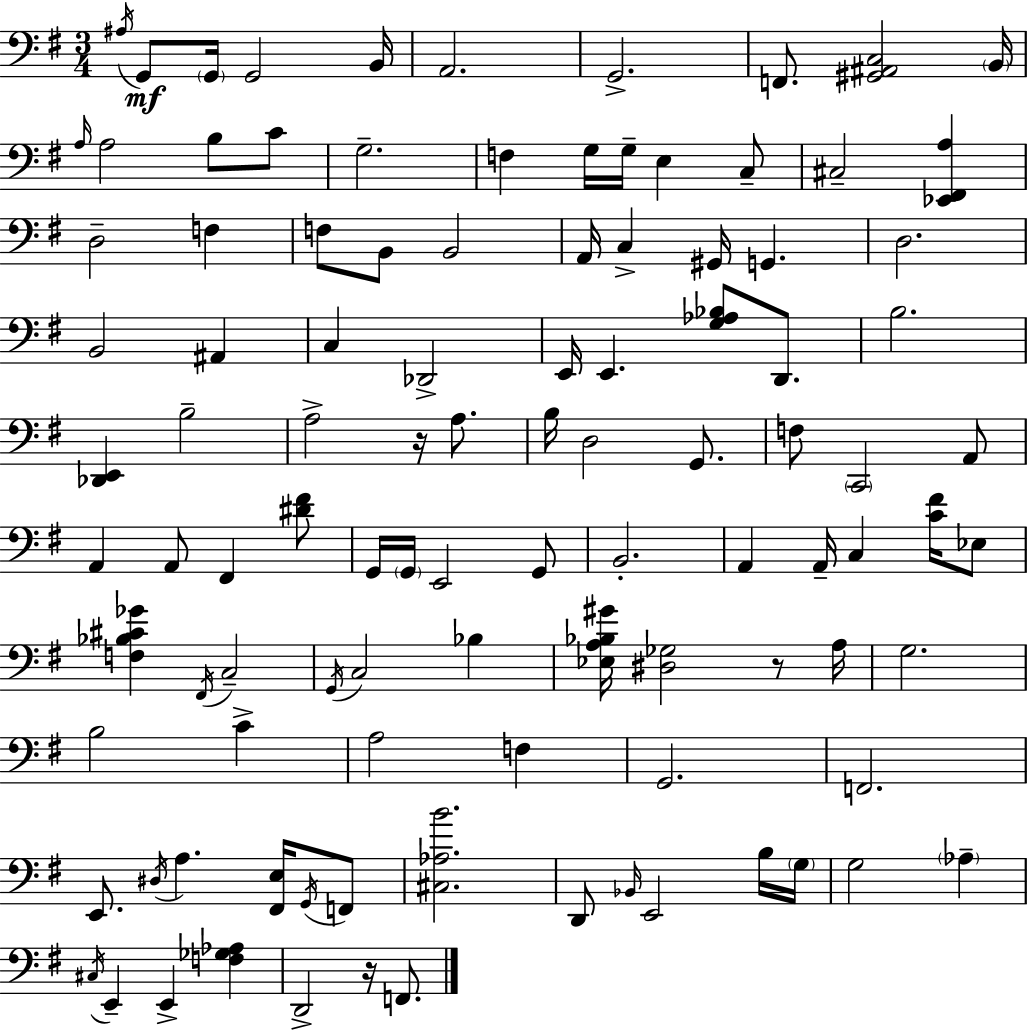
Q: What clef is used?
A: bass